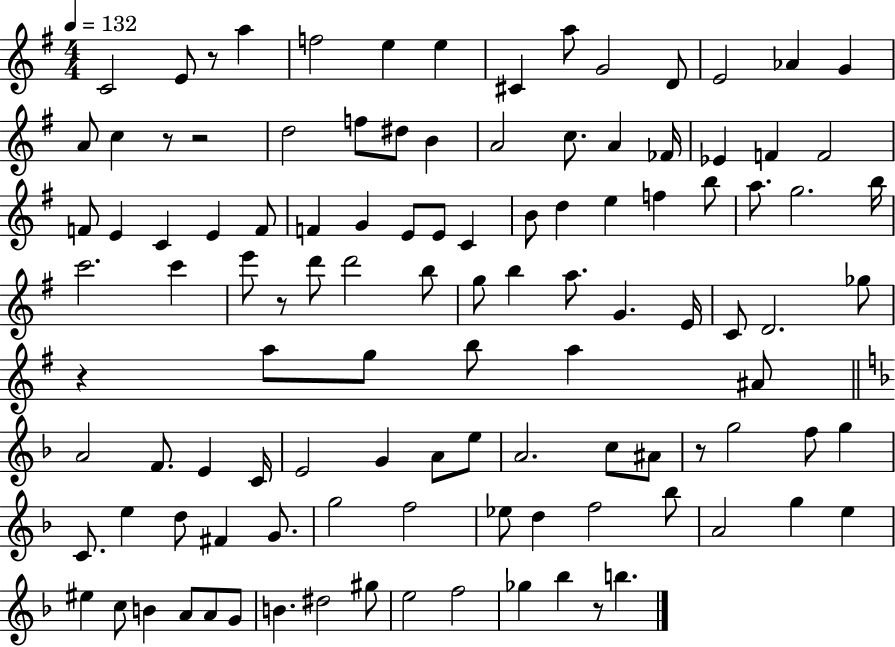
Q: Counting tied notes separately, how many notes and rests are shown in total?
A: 112